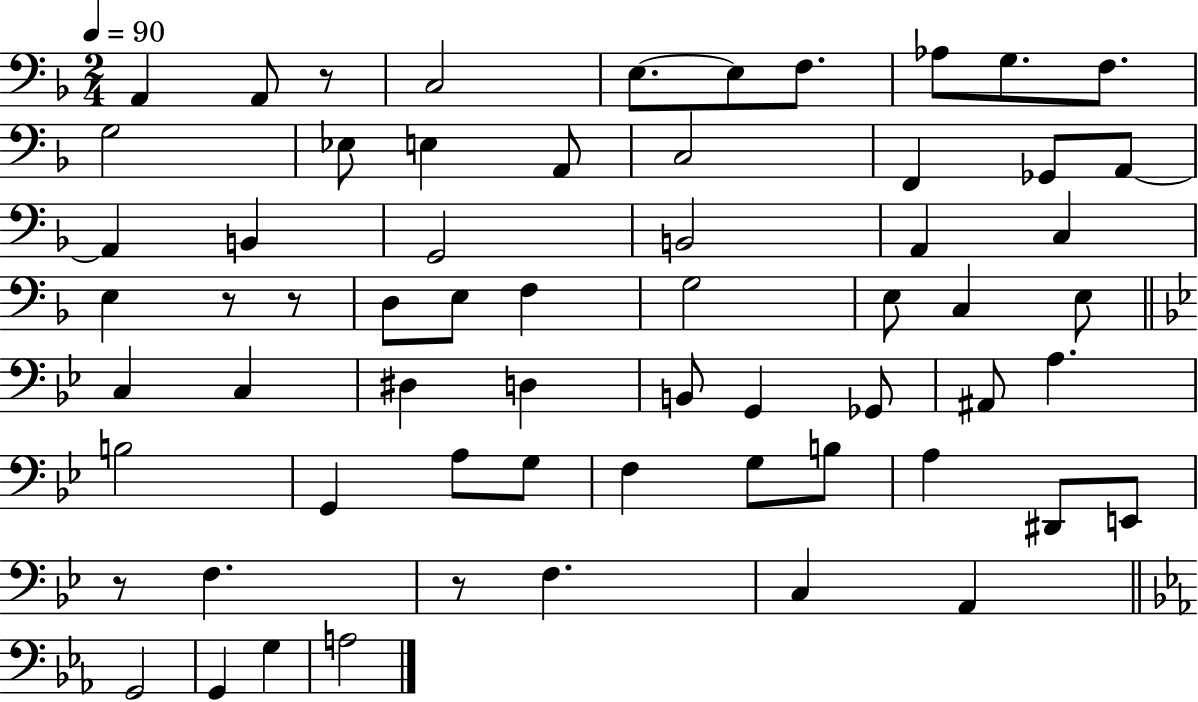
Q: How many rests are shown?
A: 5